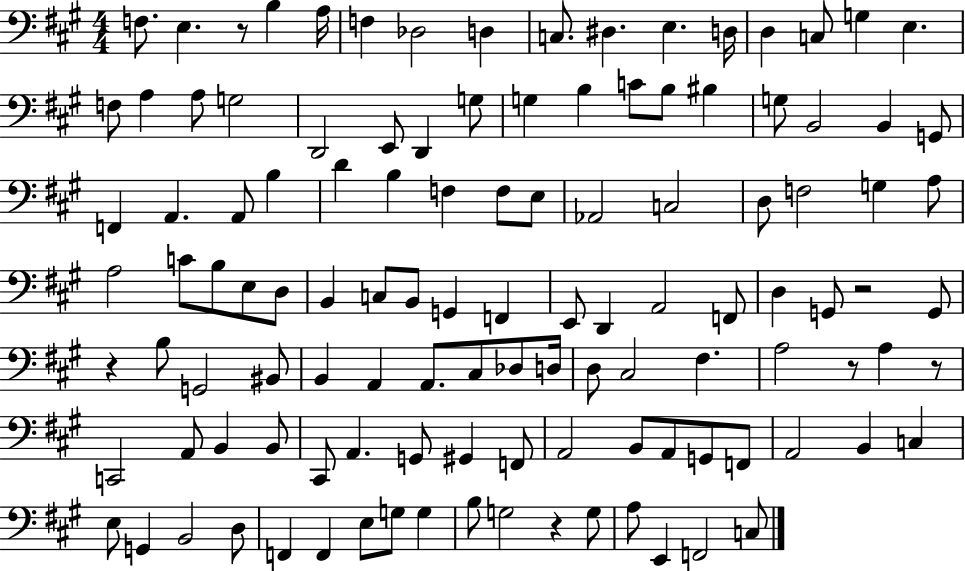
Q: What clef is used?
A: bass